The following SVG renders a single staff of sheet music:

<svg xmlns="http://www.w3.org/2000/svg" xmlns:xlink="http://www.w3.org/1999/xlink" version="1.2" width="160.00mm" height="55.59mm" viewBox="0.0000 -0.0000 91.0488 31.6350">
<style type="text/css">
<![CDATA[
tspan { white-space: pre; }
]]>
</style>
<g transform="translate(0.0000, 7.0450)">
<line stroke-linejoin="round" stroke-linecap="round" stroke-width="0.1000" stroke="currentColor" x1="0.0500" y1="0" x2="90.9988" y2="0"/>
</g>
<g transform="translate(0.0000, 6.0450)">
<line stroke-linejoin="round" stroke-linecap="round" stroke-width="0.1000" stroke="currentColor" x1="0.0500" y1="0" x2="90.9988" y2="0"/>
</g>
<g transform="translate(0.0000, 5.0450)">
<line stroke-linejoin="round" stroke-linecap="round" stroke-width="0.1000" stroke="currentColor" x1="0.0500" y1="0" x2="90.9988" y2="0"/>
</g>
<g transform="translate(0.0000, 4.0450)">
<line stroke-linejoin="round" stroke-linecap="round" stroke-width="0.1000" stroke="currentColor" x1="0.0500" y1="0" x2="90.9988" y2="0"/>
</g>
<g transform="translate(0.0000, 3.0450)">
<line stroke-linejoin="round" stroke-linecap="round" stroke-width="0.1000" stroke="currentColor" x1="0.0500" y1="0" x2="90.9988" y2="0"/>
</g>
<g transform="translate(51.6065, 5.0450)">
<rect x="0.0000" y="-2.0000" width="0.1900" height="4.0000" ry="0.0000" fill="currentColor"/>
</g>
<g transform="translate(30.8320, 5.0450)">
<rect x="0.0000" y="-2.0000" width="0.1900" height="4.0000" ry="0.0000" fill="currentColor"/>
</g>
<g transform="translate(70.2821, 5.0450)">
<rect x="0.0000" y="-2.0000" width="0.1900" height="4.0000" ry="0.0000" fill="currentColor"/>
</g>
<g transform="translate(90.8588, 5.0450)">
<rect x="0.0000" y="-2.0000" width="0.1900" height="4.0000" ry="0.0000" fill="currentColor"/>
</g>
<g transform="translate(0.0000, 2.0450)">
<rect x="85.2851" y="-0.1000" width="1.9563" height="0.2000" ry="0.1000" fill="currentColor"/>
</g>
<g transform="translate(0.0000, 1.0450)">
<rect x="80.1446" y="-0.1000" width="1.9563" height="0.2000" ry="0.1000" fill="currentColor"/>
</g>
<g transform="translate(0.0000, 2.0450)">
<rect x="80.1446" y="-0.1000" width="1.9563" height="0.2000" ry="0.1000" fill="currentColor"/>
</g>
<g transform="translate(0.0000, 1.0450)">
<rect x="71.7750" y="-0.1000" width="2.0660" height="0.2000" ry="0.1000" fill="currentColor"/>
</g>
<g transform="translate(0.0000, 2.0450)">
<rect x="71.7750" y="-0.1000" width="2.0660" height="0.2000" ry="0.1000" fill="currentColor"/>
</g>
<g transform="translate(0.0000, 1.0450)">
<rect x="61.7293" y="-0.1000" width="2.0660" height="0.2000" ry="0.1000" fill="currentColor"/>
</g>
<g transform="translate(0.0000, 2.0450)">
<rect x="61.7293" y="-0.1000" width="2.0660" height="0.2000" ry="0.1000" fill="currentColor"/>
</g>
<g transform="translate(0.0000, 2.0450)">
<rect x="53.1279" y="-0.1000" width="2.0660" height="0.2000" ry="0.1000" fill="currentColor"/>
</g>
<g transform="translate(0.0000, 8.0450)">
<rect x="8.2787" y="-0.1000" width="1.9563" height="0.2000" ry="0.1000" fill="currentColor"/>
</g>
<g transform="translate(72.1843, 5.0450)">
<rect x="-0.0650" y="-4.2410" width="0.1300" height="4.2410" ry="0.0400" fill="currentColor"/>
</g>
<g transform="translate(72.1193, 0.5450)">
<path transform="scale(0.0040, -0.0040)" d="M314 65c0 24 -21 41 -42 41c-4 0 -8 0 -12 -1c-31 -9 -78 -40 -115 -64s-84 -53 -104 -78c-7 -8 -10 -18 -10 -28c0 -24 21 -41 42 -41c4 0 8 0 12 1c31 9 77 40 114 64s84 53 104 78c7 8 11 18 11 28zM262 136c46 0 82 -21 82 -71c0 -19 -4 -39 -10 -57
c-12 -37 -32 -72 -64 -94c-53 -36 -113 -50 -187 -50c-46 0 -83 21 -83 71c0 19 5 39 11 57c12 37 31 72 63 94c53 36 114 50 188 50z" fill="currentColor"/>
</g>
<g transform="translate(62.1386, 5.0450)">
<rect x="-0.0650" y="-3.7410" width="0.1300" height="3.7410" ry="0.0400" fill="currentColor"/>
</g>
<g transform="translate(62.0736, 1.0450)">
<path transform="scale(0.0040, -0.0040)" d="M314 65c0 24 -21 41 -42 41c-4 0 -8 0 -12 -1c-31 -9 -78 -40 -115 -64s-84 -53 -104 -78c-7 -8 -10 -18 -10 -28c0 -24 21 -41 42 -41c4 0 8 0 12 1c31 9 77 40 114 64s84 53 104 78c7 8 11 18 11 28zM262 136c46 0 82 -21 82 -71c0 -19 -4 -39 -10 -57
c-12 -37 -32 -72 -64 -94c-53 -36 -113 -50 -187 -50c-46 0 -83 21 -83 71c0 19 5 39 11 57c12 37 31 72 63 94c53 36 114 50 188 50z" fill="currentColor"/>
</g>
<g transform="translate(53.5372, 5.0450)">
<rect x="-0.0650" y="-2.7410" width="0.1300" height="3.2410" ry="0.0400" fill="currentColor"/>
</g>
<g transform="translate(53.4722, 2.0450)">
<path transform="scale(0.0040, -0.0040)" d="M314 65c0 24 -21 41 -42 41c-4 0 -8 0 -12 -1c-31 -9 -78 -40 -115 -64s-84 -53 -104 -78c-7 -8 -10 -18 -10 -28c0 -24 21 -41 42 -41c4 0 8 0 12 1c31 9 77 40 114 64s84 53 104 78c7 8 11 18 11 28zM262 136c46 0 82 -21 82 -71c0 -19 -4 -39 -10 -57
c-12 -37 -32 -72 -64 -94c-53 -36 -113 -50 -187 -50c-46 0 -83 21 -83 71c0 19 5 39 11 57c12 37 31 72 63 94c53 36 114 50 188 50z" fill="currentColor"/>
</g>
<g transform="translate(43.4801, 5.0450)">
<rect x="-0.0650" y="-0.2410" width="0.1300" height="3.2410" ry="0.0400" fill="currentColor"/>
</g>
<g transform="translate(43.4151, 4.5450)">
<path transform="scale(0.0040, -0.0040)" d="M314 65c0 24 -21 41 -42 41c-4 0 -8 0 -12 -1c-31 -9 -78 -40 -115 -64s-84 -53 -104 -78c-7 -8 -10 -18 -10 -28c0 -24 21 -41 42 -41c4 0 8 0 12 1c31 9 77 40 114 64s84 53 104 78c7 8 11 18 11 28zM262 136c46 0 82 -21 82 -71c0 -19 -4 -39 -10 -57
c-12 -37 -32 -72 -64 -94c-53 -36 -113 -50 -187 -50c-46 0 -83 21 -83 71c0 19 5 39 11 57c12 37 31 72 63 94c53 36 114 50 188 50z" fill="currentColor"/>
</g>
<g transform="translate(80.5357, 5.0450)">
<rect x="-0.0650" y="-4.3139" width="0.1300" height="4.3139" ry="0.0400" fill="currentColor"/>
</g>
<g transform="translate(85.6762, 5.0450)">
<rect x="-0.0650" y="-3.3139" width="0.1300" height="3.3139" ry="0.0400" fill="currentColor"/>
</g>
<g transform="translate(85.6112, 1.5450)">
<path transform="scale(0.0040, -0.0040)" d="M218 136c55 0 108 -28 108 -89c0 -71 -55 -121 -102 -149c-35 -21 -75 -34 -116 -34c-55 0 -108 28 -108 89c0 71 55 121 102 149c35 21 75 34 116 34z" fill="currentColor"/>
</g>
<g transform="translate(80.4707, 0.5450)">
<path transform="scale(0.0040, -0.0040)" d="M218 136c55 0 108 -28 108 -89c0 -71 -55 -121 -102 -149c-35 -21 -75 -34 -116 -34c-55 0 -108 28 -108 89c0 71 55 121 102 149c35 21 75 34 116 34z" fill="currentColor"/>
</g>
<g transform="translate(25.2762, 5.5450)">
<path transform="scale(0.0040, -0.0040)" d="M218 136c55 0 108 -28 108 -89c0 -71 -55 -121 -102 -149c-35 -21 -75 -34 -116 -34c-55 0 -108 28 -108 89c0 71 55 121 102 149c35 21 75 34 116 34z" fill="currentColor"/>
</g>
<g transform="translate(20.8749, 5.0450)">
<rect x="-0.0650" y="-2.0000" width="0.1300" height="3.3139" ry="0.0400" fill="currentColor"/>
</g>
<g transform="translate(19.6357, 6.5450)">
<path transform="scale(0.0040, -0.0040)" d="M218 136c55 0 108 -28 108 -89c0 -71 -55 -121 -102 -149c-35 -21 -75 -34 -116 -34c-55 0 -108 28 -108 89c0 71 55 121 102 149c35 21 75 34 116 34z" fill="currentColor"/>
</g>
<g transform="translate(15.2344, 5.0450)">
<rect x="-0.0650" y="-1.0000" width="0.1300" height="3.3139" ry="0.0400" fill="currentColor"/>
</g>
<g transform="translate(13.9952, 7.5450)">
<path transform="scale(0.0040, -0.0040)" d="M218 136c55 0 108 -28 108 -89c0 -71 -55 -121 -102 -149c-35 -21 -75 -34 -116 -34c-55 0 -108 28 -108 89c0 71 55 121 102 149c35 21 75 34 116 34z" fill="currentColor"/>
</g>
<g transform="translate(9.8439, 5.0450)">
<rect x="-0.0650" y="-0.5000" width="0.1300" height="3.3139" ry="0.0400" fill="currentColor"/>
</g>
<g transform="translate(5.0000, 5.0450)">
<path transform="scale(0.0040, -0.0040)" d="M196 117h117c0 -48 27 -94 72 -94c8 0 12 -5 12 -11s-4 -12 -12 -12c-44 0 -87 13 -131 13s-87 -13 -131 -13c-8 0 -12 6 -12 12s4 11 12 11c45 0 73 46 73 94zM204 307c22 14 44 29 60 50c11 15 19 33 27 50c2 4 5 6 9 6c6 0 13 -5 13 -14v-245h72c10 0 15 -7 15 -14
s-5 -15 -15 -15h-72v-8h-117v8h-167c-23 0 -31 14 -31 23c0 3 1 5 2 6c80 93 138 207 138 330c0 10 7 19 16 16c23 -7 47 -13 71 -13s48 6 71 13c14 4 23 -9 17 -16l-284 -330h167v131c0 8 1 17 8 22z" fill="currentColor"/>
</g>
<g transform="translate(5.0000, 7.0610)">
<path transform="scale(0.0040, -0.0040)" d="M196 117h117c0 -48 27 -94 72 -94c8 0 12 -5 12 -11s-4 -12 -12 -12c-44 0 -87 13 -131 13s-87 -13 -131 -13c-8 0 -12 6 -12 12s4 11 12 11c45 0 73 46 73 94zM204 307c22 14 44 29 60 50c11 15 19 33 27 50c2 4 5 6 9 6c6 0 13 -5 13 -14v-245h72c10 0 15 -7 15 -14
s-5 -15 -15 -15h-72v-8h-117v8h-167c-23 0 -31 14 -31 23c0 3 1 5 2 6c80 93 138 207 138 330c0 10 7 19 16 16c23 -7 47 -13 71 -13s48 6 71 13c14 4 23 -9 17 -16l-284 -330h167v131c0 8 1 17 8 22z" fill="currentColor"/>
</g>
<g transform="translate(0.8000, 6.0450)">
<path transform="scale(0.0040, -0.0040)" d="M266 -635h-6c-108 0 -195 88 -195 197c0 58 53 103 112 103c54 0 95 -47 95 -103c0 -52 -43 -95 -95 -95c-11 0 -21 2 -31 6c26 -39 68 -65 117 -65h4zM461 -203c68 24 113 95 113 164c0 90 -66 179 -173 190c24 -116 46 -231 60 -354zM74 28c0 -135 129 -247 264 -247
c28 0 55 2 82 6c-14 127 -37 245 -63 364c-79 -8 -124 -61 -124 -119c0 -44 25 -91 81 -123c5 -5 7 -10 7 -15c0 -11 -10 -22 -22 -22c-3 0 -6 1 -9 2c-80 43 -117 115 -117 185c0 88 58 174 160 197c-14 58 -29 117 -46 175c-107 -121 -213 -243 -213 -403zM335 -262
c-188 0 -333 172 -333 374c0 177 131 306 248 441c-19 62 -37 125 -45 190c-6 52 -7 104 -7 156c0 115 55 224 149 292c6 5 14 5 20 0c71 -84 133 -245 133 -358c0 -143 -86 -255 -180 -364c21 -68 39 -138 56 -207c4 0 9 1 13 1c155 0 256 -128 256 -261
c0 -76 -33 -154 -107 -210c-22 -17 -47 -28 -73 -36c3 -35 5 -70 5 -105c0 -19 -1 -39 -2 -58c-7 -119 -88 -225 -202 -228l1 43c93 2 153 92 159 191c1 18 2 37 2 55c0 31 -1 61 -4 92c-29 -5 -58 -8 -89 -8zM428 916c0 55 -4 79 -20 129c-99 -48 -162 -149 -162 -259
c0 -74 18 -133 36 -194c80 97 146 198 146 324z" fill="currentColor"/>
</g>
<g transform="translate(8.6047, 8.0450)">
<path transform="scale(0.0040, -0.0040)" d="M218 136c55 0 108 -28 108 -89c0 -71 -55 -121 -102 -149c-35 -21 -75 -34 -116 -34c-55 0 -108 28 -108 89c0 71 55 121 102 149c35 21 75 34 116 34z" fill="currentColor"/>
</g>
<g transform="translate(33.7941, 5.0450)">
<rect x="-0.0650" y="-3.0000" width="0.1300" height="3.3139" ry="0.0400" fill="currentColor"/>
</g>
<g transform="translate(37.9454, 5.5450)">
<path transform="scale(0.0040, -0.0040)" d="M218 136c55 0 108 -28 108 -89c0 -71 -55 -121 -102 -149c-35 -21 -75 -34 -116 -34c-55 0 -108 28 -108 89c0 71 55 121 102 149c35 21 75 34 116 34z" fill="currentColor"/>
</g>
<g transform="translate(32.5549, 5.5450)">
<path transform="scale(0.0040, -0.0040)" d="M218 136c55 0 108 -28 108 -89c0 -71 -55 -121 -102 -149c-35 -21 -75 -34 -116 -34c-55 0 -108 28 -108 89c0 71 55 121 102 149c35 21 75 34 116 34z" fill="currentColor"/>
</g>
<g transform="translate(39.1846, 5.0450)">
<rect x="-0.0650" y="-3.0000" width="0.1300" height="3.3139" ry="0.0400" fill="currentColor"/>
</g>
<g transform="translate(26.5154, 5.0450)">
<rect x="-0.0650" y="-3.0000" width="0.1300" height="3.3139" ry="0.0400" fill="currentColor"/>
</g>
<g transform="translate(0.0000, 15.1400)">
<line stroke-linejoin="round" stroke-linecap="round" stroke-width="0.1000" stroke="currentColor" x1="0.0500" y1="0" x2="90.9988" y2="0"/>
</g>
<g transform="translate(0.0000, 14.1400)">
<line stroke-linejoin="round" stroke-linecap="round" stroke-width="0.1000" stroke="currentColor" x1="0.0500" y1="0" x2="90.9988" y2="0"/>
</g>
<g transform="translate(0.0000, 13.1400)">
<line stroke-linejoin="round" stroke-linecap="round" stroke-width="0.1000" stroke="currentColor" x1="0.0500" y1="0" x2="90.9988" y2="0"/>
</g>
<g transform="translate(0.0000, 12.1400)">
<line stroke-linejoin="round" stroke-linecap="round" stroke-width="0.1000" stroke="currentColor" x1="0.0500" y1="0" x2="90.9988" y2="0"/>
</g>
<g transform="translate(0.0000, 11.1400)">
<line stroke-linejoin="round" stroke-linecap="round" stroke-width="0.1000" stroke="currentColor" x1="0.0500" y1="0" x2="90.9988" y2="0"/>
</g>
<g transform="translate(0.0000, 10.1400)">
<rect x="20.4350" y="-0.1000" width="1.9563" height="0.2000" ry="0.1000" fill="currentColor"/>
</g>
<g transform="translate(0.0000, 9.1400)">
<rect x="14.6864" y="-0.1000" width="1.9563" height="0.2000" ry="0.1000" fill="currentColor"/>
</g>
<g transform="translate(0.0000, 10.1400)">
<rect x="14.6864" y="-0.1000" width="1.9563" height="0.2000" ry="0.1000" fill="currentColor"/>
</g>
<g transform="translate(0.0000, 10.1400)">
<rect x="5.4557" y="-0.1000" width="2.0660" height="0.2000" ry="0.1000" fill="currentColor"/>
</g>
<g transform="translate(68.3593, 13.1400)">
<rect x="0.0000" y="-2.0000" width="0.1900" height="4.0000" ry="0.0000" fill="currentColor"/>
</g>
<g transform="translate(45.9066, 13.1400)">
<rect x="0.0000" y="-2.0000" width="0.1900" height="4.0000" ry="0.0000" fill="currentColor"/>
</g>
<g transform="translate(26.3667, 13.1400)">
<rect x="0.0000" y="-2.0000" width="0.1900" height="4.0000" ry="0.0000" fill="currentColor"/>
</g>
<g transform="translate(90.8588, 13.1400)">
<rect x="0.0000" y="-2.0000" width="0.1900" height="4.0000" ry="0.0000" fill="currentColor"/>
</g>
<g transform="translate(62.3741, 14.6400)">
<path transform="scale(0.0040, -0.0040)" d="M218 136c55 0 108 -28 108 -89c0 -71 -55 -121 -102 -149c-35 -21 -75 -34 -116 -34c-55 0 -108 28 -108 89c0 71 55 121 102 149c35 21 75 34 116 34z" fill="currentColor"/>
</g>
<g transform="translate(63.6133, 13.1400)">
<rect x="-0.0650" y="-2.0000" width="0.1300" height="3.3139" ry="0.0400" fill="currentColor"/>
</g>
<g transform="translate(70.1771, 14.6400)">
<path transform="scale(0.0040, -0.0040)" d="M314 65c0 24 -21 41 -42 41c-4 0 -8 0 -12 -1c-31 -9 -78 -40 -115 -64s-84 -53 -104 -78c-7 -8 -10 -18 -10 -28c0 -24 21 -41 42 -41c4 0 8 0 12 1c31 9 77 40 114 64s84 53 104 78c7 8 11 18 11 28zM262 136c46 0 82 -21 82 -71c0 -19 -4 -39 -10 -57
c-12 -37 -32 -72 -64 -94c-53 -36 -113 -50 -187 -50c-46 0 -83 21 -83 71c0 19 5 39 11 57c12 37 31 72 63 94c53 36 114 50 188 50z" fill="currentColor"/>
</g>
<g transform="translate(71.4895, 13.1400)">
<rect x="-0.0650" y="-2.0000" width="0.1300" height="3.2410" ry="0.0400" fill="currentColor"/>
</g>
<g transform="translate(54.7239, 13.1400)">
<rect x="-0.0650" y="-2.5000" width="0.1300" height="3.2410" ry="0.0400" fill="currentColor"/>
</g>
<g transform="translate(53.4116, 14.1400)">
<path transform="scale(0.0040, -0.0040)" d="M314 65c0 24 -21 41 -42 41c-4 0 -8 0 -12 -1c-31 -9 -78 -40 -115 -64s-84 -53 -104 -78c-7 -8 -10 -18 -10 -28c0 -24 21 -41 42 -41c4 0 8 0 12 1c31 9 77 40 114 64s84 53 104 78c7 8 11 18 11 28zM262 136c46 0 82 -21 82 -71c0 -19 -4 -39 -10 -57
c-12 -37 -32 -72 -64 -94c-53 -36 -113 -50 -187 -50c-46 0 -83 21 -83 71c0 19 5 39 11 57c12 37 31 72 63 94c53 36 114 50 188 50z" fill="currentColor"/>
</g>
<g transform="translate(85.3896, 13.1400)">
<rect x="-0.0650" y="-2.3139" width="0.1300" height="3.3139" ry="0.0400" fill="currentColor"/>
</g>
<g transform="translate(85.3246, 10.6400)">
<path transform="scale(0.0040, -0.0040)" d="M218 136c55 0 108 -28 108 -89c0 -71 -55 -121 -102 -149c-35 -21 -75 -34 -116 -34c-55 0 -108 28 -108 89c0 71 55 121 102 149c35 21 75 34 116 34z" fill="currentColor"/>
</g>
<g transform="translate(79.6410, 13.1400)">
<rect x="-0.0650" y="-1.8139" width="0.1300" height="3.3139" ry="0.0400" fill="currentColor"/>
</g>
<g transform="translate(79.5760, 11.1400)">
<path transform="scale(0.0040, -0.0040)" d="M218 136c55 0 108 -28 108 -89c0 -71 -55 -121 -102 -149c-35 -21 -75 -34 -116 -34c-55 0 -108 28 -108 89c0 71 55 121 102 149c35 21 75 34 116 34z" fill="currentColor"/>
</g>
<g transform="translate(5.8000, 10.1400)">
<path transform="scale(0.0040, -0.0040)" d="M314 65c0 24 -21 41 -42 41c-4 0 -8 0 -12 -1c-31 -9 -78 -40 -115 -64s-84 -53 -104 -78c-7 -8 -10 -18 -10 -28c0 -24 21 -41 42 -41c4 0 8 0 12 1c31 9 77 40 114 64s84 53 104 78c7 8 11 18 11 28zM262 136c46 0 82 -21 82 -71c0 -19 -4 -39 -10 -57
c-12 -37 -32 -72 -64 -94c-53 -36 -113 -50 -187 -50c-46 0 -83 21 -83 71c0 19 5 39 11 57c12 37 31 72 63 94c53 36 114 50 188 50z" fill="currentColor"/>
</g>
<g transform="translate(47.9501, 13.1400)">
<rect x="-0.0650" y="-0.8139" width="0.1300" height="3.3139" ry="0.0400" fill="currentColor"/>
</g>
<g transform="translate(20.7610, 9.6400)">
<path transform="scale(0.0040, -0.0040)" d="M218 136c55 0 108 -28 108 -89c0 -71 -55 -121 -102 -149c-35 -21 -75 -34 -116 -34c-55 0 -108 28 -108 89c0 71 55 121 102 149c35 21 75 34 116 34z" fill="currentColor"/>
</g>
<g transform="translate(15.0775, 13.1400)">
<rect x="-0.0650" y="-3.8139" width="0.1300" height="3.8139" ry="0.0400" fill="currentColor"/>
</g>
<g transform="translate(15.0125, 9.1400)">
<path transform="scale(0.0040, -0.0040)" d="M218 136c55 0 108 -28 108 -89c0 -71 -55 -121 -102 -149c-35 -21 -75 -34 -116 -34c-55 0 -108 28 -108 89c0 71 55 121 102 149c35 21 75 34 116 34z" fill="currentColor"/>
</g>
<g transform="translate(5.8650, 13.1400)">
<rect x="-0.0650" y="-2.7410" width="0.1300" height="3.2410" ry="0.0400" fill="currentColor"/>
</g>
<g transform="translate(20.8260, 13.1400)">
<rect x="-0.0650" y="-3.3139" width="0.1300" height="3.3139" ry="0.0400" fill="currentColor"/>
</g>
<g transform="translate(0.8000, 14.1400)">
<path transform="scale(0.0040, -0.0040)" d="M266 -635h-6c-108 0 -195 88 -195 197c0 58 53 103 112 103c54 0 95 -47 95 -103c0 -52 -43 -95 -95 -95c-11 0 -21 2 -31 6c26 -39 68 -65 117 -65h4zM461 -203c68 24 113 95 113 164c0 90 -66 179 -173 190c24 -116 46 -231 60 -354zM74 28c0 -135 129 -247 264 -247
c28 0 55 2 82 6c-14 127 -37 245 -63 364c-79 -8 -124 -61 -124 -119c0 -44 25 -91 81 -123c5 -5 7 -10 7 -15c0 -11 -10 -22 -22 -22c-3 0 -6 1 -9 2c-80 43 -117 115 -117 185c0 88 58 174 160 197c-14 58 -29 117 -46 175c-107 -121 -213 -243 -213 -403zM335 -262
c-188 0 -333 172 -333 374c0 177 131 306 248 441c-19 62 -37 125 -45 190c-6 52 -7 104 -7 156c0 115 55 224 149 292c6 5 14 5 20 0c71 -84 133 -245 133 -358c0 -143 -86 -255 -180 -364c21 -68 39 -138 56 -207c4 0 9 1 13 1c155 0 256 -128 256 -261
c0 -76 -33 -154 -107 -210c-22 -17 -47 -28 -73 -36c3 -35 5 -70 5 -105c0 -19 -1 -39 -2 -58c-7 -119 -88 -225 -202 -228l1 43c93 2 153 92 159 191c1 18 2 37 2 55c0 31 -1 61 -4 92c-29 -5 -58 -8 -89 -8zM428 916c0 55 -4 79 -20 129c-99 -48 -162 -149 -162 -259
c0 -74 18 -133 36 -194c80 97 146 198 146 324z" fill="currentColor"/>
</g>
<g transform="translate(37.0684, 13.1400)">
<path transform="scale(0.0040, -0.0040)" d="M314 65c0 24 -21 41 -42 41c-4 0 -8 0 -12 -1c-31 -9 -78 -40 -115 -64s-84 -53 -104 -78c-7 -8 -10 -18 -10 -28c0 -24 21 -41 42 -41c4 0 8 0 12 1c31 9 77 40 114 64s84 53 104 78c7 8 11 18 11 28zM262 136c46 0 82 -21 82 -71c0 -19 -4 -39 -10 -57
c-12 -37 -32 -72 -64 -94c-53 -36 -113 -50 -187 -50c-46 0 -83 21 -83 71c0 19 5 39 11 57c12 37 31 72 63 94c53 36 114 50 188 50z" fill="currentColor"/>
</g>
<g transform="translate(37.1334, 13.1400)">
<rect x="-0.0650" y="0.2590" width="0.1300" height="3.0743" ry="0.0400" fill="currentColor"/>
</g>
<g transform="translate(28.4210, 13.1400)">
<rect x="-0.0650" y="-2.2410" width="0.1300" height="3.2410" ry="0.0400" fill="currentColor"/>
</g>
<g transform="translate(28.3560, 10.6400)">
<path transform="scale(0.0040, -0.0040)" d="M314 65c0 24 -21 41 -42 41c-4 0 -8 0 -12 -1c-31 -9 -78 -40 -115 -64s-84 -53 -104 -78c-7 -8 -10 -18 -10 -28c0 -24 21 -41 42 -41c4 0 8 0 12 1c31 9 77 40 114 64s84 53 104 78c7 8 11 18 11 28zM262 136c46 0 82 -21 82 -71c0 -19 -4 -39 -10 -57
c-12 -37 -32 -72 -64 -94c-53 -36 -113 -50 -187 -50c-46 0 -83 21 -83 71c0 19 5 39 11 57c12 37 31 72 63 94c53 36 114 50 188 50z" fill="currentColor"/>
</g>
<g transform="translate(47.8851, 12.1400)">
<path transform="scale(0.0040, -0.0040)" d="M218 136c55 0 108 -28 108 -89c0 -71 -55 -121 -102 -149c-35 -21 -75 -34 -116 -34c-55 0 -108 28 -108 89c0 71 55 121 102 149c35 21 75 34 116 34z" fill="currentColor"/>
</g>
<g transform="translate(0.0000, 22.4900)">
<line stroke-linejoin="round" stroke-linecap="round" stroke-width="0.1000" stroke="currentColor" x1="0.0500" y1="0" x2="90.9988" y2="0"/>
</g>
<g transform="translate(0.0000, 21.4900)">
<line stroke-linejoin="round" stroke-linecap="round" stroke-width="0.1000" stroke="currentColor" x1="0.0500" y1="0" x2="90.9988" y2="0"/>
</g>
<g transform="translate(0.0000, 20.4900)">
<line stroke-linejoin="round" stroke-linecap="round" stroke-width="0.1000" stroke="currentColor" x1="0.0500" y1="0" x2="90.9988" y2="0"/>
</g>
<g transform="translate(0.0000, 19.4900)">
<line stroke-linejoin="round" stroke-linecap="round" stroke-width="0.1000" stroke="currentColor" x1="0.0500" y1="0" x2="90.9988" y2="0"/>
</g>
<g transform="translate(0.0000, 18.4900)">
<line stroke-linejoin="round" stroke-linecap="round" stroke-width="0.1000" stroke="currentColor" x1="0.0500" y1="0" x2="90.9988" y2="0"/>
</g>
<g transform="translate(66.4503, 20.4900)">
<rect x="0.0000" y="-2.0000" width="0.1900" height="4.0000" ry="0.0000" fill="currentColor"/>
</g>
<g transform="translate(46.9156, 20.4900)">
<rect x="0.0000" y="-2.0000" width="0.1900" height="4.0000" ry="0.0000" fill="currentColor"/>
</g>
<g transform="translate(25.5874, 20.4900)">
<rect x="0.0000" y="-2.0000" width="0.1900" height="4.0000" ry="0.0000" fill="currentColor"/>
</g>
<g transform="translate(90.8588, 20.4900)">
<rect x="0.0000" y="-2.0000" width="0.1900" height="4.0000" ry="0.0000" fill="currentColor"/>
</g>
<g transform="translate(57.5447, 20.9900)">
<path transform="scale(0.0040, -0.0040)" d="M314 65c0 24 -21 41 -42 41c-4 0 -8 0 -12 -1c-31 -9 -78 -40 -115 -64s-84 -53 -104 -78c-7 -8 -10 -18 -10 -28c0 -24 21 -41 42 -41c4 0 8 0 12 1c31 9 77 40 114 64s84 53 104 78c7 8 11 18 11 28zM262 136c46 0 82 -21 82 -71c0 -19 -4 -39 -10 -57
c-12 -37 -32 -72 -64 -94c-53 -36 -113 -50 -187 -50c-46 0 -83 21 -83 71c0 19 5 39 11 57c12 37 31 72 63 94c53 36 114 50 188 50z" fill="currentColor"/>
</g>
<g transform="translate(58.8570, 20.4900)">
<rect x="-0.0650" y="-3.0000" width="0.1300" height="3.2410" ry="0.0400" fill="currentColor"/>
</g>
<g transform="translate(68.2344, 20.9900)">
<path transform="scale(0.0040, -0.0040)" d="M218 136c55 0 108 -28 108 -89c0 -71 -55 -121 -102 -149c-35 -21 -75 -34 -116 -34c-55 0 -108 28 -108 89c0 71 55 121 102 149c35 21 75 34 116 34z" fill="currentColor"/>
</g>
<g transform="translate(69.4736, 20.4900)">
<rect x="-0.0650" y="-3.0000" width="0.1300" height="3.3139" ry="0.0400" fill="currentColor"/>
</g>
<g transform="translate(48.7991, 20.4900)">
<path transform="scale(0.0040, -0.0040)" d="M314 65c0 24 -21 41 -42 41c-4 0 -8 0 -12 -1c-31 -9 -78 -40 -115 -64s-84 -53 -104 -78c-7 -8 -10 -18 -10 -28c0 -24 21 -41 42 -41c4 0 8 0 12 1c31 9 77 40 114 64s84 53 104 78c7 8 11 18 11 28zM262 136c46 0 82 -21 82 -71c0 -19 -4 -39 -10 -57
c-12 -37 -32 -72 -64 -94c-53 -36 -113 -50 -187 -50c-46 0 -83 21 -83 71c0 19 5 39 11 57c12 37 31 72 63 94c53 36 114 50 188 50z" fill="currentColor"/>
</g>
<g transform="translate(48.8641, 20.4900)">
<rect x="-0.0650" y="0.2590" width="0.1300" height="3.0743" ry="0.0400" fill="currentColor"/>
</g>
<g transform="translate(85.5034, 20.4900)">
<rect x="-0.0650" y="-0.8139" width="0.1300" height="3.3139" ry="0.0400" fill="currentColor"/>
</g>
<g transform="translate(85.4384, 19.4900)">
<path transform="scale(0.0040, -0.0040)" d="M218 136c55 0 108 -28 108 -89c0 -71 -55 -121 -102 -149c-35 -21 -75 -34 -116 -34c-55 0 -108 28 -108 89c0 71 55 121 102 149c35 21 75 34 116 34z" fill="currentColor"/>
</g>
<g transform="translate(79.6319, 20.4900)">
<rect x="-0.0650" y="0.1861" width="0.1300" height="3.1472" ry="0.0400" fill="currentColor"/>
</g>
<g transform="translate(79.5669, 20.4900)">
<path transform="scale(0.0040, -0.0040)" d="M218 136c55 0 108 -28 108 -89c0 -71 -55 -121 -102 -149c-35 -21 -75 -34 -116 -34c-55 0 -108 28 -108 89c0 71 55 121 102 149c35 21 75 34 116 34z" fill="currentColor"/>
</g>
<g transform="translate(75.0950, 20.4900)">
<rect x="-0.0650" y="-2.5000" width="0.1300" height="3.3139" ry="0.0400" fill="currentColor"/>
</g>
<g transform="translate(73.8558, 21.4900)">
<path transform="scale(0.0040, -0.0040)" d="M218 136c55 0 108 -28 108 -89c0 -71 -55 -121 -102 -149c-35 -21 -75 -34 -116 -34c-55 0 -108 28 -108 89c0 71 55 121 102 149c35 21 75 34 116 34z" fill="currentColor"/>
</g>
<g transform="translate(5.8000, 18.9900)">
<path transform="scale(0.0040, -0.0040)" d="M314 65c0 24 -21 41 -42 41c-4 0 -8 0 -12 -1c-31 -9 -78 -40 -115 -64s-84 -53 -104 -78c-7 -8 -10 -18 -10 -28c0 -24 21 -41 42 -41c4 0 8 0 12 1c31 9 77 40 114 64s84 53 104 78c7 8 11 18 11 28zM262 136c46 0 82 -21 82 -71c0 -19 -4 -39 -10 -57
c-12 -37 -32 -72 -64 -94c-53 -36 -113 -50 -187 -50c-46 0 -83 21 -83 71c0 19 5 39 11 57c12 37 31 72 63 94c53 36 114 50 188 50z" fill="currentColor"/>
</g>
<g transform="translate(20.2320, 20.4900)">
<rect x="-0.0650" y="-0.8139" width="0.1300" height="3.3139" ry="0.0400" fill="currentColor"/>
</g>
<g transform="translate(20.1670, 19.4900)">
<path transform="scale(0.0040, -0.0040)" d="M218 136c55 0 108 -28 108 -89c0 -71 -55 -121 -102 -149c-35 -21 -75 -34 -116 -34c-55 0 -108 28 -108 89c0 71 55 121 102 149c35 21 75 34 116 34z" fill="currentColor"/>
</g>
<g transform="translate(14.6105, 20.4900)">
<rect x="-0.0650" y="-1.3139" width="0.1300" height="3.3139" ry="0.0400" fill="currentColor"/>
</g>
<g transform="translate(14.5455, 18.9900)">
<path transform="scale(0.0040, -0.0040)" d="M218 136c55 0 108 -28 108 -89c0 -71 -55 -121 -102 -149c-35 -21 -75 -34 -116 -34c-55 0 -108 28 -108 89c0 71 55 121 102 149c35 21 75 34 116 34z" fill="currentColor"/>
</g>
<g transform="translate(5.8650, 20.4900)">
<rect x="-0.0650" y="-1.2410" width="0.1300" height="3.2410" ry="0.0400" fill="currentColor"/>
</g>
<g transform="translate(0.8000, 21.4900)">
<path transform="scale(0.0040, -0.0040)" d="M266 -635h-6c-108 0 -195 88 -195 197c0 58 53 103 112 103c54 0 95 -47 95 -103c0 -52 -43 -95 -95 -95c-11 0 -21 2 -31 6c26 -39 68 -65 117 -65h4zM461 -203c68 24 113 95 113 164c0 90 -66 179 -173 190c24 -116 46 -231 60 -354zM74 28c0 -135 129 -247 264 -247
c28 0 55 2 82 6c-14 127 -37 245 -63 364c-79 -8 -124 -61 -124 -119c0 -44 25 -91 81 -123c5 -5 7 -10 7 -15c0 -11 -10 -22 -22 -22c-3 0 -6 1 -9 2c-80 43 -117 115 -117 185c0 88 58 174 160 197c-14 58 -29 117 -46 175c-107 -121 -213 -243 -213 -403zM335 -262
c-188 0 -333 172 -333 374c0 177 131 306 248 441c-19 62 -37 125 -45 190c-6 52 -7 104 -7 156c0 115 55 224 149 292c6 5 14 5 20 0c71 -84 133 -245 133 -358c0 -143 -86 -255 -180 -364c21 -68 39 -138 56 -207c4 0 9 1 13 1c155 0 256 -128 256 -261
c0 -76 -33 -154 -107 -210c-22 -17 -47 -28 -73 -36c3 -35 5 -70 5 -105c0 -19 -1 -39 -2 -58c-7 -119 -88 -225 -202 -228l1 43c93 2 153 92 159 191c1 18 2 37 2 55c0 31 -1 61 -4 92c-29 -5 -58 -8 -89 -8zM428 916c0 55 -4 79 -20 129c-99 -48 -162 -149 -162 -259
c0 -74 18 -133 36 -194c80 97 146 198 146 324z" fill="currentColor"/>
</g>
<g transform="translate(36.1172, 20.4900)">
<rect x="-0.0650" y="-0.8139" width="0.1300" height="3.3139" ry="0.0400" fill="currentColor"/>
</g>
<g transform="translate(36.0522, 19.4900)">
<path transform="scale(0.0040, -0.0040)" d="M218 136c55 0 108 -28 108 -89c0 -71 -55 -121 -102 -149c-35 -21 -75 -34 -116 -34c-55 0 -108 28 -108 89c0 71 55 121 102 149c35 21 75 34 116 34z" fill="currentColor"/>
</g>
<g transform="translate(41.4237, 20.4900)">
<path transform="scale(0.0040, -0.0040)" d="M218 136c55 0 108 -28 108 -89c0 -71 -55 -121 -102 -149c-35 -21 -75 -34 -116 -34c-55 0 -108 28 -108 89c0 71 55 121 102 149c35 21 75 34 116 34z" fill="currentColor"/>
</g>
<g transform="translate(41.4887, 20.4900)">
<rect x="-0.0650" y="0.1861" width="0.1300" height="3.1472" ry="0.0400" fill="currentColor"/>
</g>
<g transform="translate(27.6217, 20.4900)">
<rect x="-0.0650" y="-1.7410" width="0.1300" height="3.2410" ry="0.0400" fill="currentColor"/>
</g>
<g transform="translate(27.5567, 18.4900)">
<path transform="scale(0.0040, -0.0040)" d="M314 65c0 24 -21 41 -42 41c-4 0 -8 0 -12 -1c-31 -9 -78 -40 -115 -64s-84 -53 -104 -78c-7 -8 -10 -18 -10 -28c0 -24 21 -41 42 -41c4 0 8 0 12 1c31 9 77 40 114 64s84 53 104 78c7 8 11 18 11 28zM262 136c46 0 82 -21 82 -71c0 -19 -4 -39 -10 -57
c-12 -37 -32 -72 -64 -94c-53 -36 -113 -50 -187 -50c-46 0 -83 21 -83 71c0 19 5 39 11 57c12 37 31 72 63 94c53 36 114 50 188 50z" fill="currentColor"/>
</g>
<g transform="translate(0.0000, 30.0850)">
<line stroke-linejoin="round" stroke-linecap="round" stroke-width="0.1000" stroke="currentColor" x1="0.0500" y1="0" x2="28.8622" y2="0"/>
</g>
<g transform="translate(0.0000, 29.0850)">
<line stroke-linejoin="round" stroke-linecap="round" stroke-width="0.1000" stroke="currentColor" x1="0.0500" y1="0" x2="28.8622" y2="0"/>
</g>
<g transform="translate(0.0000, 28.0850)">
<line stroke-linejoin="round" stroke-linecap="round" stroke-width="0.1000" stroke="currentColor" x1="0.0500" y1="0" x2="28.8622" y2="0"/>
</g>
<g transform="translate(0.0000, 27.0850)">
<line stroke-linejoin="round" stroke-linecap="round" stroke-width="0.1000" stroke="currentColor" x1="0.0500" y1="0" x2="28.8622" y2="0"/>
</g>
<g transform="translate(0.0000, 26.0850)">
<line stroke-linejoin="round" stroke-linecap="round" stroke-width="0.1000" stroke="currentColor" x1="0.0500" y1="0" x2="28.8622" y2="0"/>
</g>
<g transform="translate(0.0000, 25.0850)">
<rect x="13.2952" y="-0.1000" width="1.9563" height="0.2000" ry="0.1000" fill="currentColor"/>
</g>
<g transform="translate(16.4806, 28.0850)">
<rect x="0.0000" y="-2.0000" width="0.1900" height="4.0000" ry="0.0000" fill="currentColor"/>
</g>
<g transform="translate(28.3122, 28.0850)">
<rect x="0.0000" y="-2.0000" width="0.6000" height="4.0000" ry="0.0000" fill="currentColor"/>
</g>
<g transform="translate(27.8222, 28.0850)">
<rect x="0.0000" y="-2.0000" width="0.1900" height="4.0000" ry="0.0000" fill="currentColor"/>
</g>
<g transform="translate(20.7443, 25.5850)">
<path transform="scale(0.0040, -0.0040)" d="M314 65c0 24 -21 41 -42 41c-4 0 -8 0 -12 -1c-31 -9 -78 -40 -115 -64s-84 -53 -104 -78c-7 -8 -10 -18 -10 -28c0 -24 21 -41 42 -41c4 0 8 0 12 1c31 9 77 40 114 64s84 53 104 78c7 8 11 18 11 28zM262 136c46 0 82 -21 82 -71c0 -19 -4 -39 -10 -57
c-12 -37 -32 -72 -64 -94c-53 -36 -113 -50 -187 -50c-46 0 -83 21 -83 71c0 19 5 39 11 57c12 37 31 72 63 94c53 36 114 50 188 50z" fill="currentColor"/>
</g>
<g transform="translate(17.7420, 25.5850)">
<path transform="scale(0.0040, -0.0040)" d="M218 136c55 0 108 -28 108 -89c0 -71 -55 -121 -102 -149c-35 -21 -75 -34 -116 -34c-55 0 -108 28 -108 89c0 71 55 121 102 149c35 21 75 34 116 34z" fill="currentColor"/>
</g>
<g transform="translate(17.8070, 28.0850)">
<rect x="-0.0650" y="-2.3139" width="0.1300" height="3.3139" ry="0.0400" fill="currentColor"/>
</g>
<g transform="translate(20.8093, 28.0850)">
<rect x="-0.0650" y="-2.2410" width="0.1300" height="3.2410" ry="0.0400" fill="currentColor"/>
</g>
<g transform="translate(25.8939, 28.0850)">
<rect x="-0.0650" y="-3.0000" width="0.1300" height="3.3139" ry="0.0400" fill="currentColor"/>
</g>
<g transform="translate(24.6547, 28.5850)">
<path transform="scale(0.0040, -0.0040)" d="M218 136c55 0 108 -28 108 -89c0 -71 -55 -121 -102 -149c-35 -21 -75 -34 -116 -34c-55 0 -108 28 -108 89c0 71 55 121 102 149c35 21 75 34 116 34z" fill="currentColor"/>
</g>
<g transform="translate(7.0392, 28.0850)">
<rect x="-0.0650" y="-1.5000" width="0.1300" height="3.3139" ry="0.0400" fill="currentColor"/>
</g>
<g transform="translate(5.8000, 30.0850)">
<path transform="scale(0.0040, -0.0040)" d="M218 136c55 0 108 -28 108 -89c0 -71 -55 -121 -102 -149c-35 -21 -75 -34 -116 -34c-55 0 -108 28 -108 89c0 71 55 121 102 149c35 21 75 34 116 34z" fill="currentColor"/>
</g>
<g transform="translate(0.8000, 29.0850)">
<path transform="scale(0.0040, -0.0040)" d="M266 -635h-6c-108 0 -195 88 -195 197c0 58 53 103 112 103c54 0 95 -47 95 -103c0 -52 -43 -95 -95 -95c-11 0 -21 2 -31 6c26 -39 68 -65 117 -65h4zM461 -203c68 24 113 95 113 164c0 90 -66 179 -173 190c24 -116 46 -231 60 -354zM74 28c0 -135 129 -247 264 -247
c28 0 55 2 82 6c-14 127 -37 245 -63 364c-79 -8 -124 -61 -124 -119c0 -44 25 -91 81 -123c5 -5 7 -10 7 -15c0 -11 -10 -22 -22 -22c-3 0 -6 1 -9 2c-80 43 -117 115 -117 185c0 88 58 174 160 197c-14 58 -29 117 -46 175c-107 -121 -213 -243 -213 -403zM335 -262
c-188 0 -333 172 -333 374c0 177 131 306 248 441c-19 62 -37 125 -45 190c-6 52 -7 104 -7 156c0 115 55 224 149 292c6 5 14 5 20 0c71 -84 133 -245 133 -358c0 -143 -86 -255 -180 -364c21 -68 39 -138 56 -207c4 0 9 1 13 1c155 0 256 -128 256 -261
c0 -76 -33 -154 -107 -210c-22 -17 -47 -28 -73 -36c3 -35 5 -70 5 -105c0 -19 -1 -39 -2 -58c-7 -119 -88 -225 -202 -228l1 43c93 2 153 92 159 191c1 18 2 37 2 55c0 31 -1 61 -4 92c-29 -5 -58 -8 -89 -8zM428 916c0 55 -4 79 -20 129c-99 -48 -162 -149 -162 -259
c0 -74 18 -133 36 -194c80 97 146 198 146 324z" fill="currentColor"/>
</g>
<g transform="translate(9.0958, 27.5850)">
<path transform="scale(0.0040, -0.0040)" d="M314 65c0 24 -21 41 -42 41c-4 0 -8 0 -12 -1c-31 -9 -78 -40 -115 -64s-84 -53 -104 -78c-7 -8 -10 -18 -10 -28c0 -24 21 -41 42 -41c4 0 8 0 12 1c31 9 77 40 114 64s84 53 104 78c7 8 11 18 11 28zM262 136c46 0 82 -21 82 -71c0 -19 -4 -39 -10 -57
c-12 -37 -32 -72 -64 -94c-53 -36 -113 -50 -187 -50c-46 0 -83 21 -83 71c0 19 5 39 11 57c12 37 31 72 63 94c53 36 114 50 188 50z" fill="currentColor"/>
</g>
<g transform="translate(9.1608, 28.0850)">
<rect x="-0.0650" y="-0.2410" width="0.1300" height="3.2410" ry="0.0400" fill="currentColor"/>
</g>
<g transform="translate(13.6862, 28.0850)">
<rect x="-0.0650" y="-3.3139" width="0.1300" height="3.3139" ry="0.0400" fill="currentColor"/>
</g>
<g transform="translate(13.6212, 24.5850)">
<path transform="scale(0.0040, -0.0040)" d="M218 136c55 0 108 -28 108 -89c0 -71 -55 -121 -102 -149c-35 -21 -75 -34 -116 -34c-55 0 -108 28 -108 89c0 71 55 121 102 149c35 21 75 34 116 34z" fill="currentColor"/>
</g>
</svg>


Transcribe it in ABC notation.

X:1
T:
M:4/4
L:1/8
K:C
C2 D2 F2 A2 | A2 A2 c4 | a4 c'4 | d'4 d'2 b2 |
a4 c'2 b2 | g4 B4 | d2 G4 F2 | F4 f2 g2 |
e4 e2 d2 | f4 d2 B2 | B4 A4 | A2 G2 B2 d2 |
E2 c4 b2 | g2 g4 A2 |]